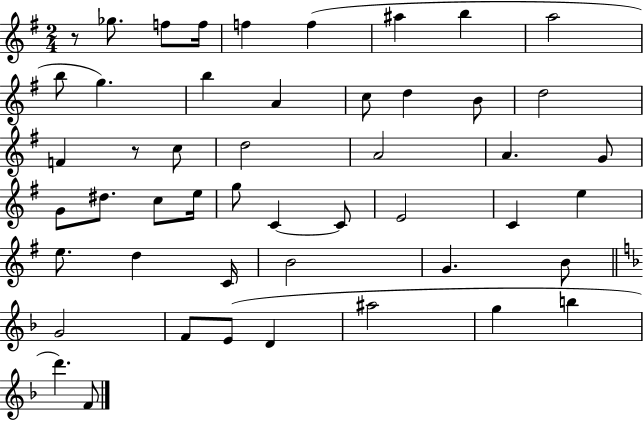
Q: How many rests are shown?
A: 2